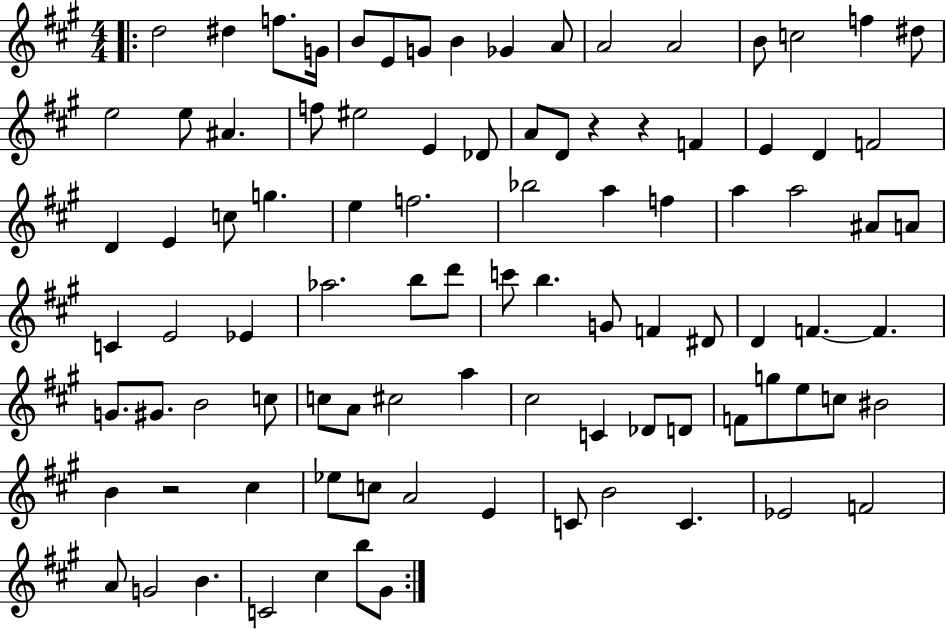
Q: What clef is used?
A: treble